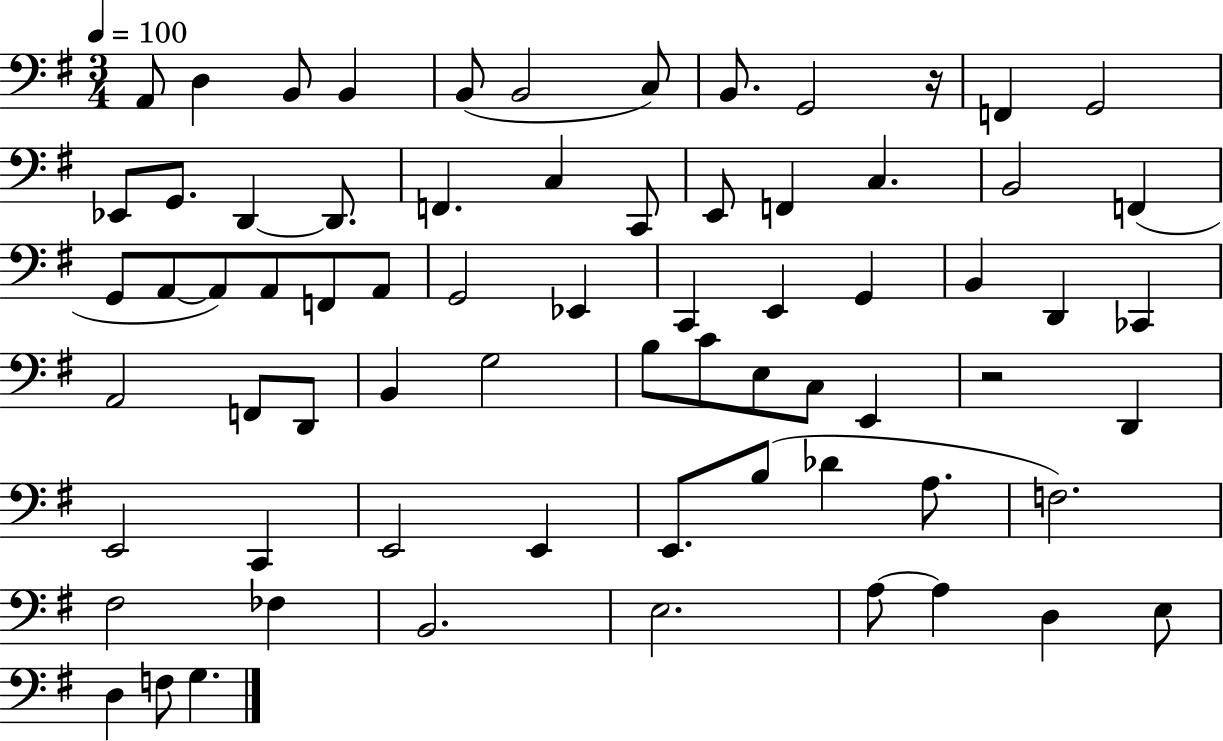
A2/e D3/q B2/e B2/q B2/e B2/h C3/e B2/e. G2/h R/s F2/q G2/h Eb2/e G2/e. D2/q D2/e. F2/q. C3/q C2/e E2/e F2/q C3/q. B2/h F2/q G2/e A2/e A2/e A2/e F2/e A2/e G2/h Eb2/q C2/q E2/q G2/q B2/q D2/q Cb2/q A2/h F2/e D2/e B2/q G3/h B3/e C4/e E3/e C3/e E2/q R/h D2/q E2/h C2/q E2/h E2/q E2/e. B3/e Db4/q A3/e. F3/h. F#3/h Fb3/q B2/h. E3/h. A3/e A3/q D3/q E3/e D3/q F3/e G3/q.